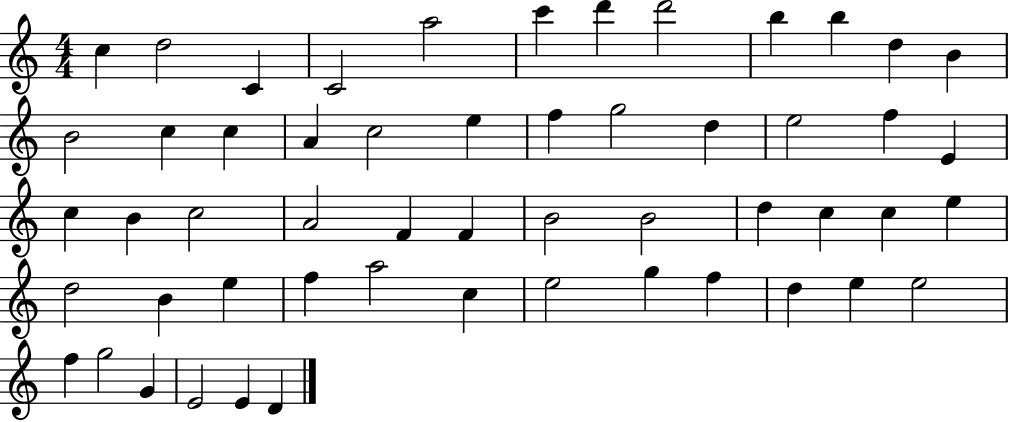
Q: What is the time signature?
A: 4/4